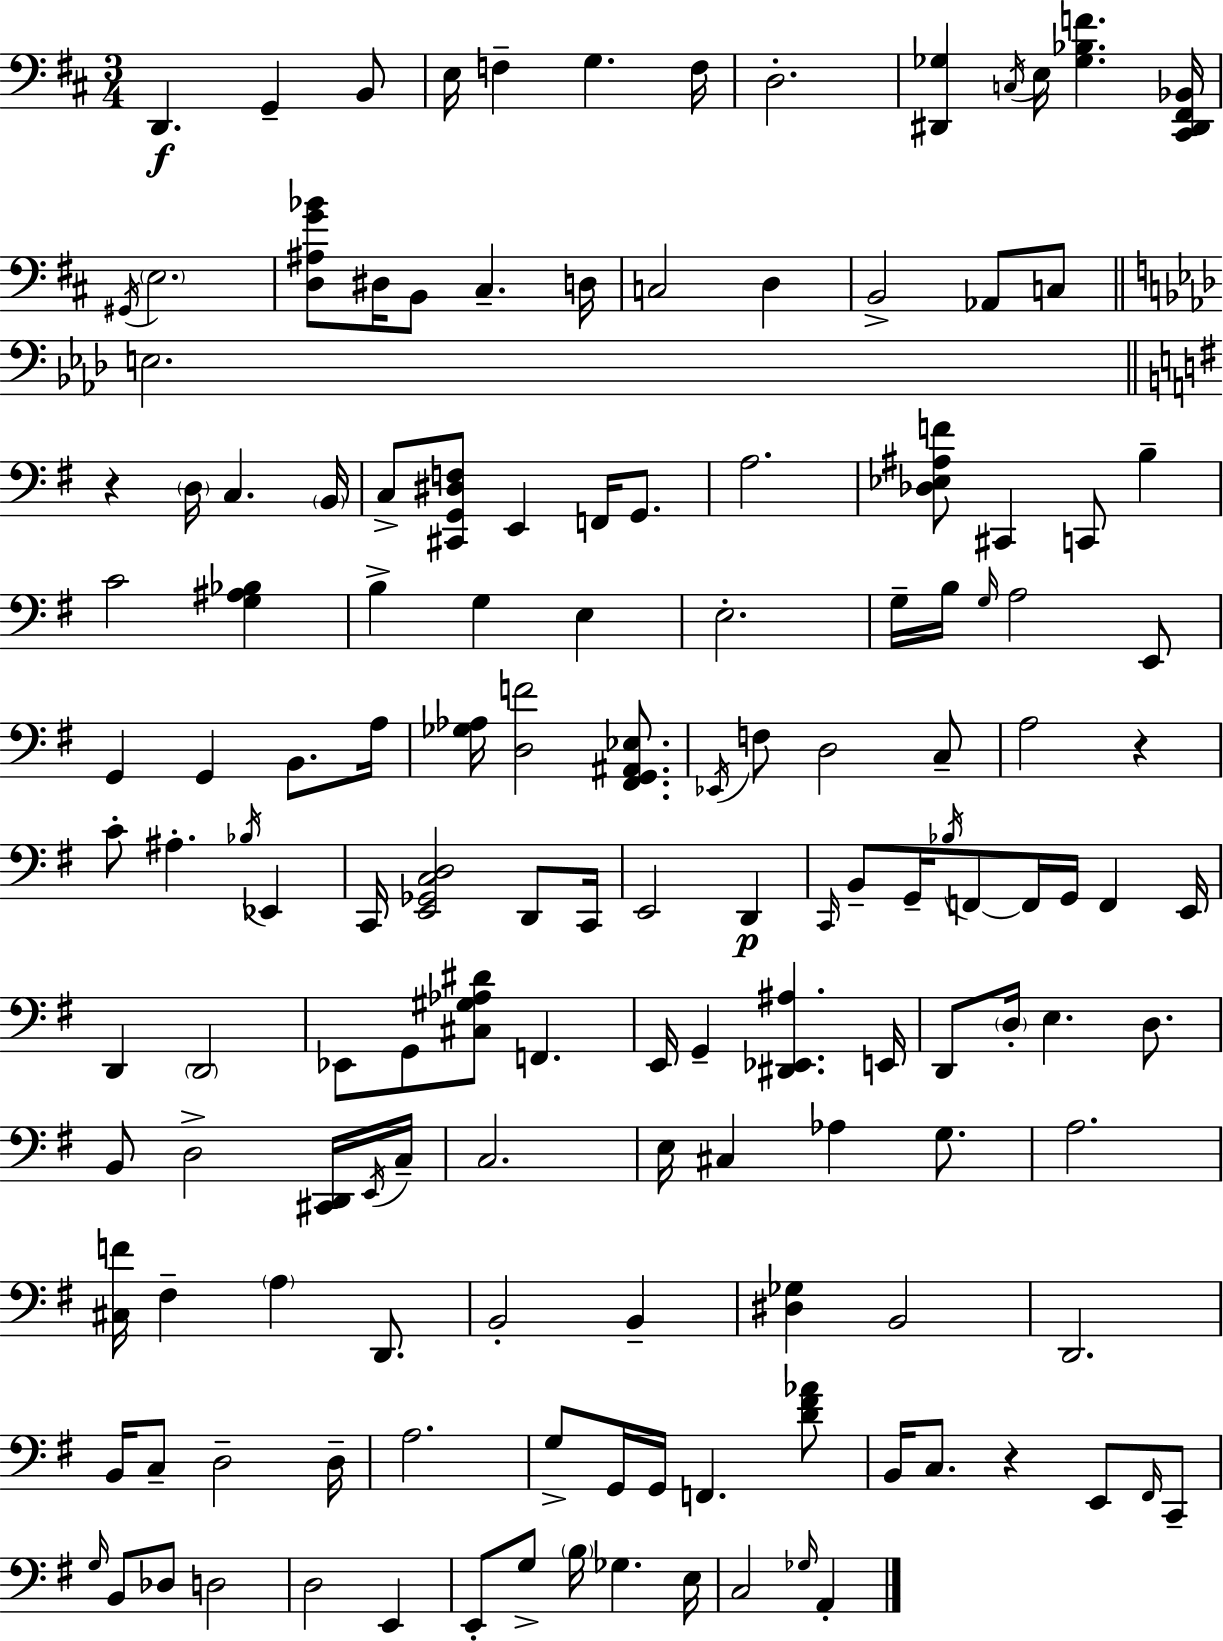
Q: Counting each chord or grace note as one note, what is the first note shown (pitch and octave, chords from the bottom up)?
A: D2